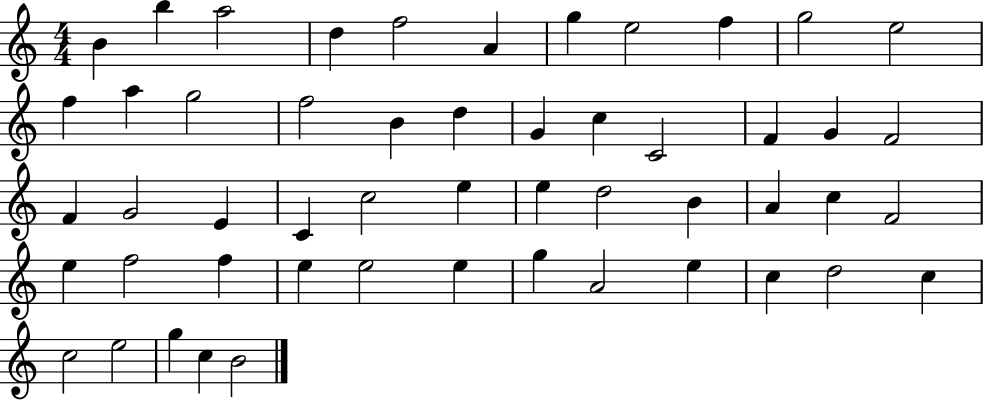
X:1
T:
M:4/4
L:1/8
K:C
B2 b2 a4 | d2 f4 A2 | g2 e4 f2 | g4 e4 |
f2 a2 g4 | f4 B2 d2 | G2 c2 C4 | F2 G2 F4 |
F2 G4 E2 | C2 c4 e2 | e2 d4 B2 | A2 c2 F4 |
e2 f4 f2 | e2 e4 e2 | g2 A4 e2 | c2 d4 c2 |
c4 e4 | g2 c2 B4 |]